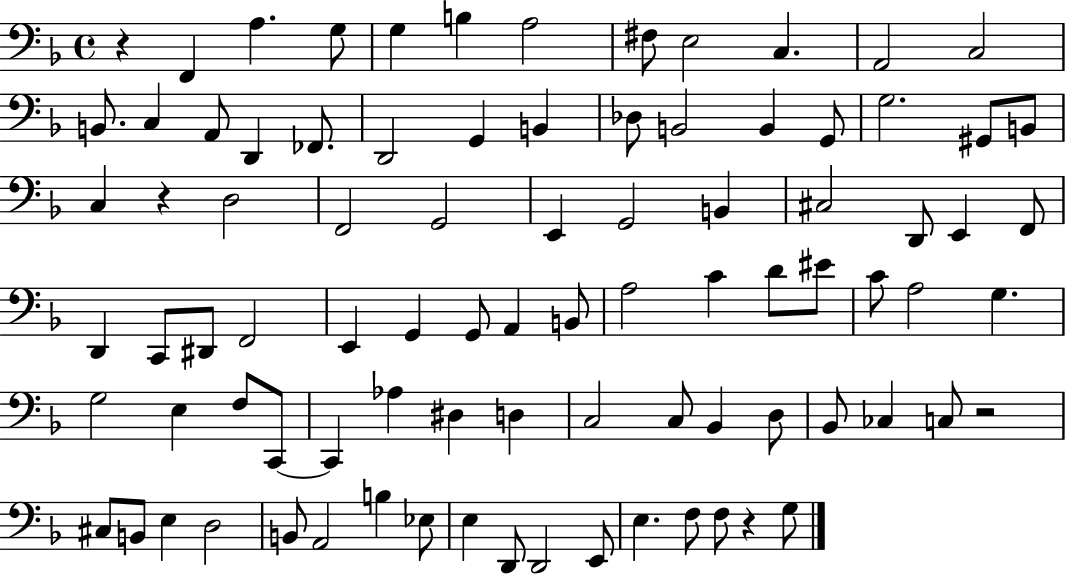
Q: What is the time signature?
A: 4/4